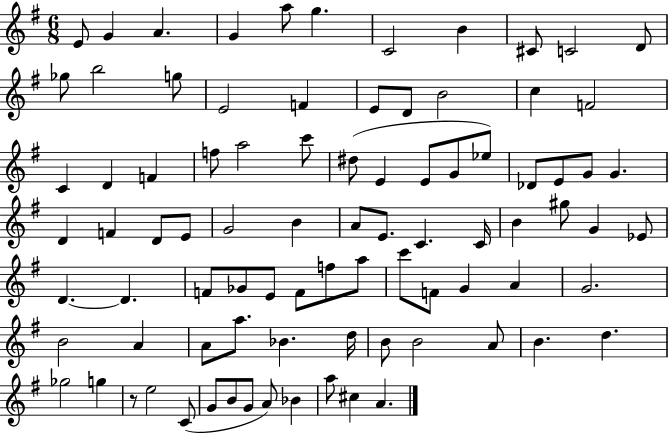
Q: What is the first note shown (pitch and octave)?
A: E4